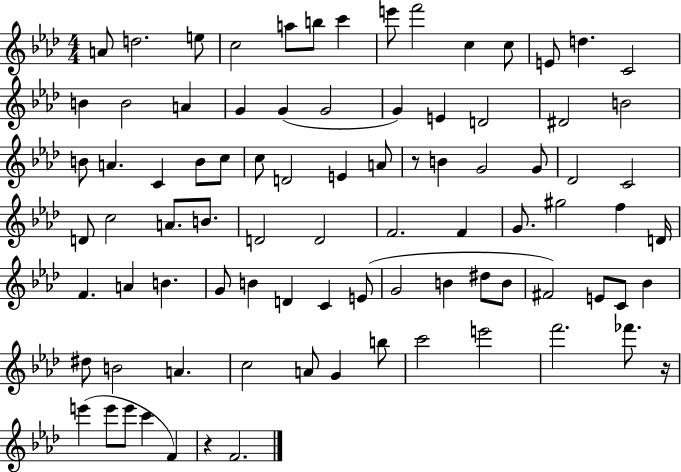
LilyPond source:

{
  \clef treble
  \numericTimeSignature
  \time 4/4
  \key aes \major
  a'8 d''2. e''8 | c''2 a''8 b''8 c'''4 | e'''8 f'''2 c''4 c''8 | e'8 d''4. c'2 | \break b'4 b'2 a'4 | g'4 g'4( g'2 | g'4) e'4 d'2 | dis'2 b'2 | \break b'8 a'4. c'4 b'8 c''8 | c''8 d'2 e'4 a'8 | r8 b'4 g'2 g'8 | des'2 c'2 | \break d'8 c''2 a'8. b'8. | d'2 d'2 | f'2. f'4 | g'8. gis''2 f''4 d'16 | \break f'4. a'4 b'4. | g'8 b'4 d'4 c'4 e'8( | g'2 b'4 dis''8 b'8 | fis'2) e'8 c'8 bes'4 | \break dis''8 b'2 a'4. | c''2 a'8 g'4 b''8 | c'''2 e'''2 | f'''2. fes'''8. r16 | \break e'''4( e'''8 e'''8 c'''4 f'4) | r4 f'2. | \bar "|."
}